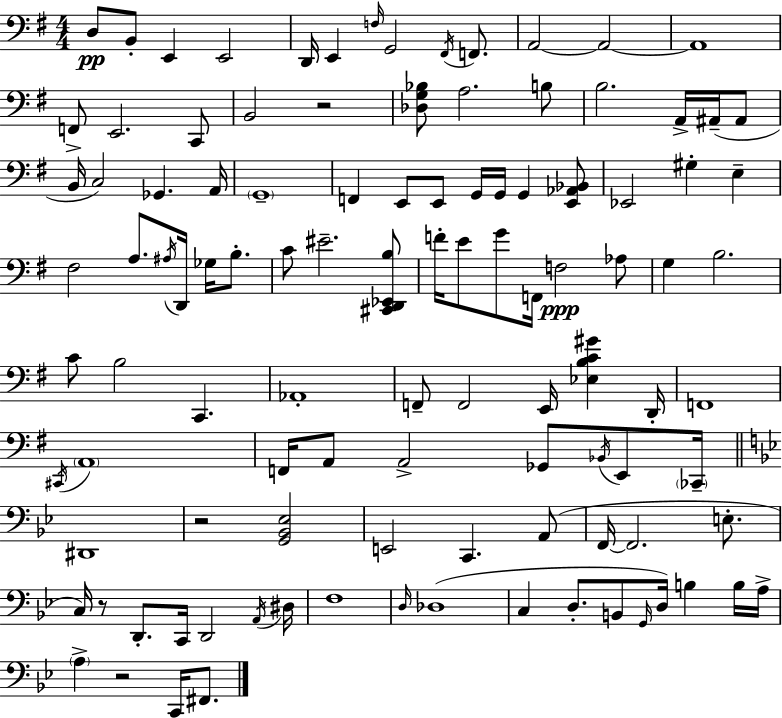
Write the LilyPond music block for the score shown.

{
  \clef bass
  \numericTimeSignature
  \time 4/4
  \key g \major
  d8\pp b,8-. e,4 e,2 | d,16 e,4 \grace { f16 } g,2 \acciaccatura { fis,16 } f,8. | a,2~ a,2~ | a,1 | \break f,8-> e,2. c,8 | b,2 r2 | <des g bes>8 a2. b8 | b2. a,16-> ais,16--( ais,8 | \break b,16 c2) ges,4. a,16 | \parenthesize g,1-- | f,4 e,8 e,8 g,16 g,16 g,4 <e, aes, bes,>8 | ees,2 gis4-. e4-- | \break fis2 a8. \acciaccatura { ais16 } d,16 ges16 b8.-. | c'8 eis'2.-- <cis, d, ees, b>8 | f'16-. e'8 g'8 f,16 f2\ppp aes8 | g4 b2. | \break c'8 b2 c,4. | aes,1-. | f,8-- f,2 e,16 <ees b c' gis'>4 d,16-. | f,1 | \break \acciaccatura { cis,16 } \parenthesize a,1 | f,16 a,8 a,2-> ges,8 \acciaccatura { bes,16 } e,8 \parenthesize ces,16-- | \bar "||" \break \key bes \major dis,1 | r2 <g, bes, ees>2 | e,2 c,4. a,8( | f,16~ f,2. e8.-. | \break c16) r8 d,8.-. c,16 d,2 \acciaccatura { a,16 } dis16 | f1 | \grace { d16 }( des1 | c4 d8.-. b,8 \grace { g,16 }) d16 b4 b16 a16-> | \break \parenthesize a4-> r2 c,16 fis,8. | \bar "|."
}